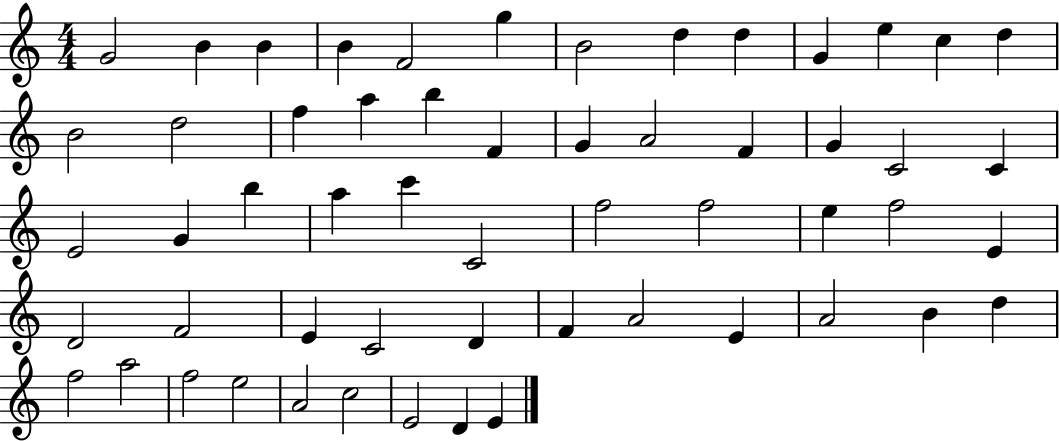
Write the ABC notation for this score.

X:1
T:
M:4/4
L:1/8
K:C
G4 B2 B2 | B2 F4 g2 | B4 d2 d2 | G2 e2 c2 d2 |
B4 d4 | f2 a2 b2 F2 | G2 A4 F2 | G2 C4 C2 |
E4 G2 b2 | a2 c'2 C4 | f4 f4 | e2 f4 E2 |
D4 F4 | E2 C4 D2 | F2 A4 E2 | A4 B2 d2 |
f4 a4 | f4 e4 | A4 c4 | E4 D2 E2 |]